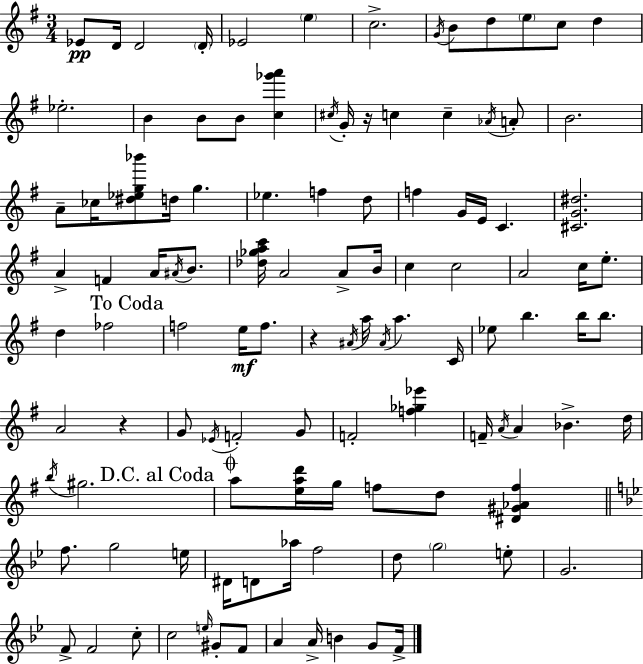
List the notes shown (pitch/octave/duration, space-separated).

Eb4/e D4/s D4/h D4/s Eb4/h E5/q C5/h. {G4/s} B4/e D5/e E5/e C5/e D5/q Eb5/h. B4/q B4/e B4/e [C5,Gb6,A6]/q {C#5/s} G4/s R/s C5/q C5/q {Ab4/s} A4/e B4/h. A4/e Cb5/s [D#5,Eb5,G5,Bb6]/e D5/s G5/q. Eb5/q. F5/q D5/e F5/q G4/s E4/s C4/q. [C#4,G4,D#5]/h. A4/q F4/q A4/s {A#4/s} B4/e. [Db5,Gb5,A5,C6]/s A4/h A4/e B4/s C5/q C5/h A4/h C5/s E5/e. D5/q Fb5/h F5/h E5/s F5/e. R/q {A#4/s} A5/s {A#4/s} A5/q. C4/s Eb5/e B5/q. B5/s B5/e. A4/h R/q G4/e {Eb4/s} F4/h G4/e F4/h [F5,Gb5,Eb6]/q F4/s {A4/s} A4/q Bb4/q. D5/s {B5/s} G#5/h. A5/e [E5,A5,D6]/s G5/s F5/e D5/e [D#4,G#4,Ab4,F5]/q F5/e. G5/h E5/s D#4/s D4/e Ab5/s F5/h D5/e G5/h E5/e G4/h. F4/e F4/h C5/e C5/h {E5/s} G#4/e F4/e A4/q A4/s B4/q G4/e F4/s